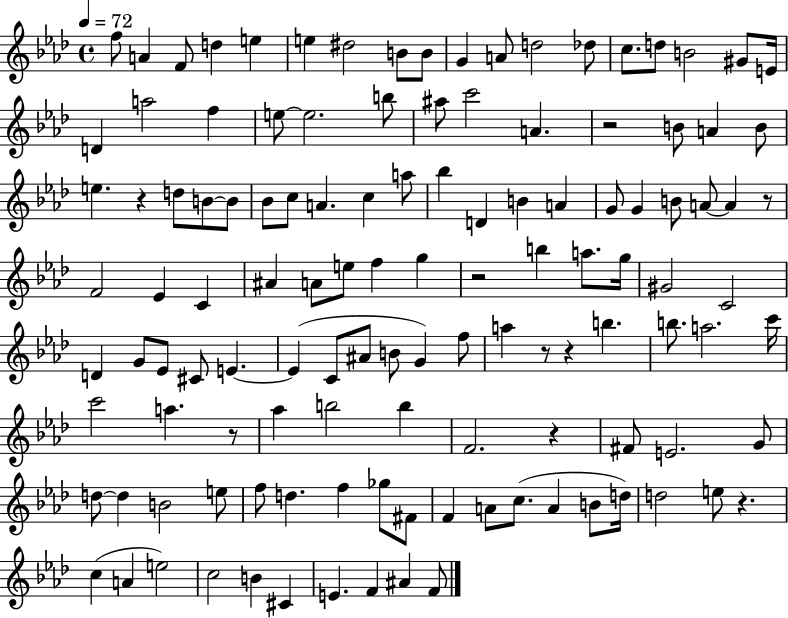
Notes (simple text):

F5/e A4/q F4/e D5/q E5/q E5/q D#5/h B4/e B4/e G4/q A4/e D5/h Db5/e C5/e. D5/e B4/h G#4/e E4/s D4/q A5/h F5/q E5/e E5/h. B5/e A#5/e C6/h A4/q. R/h B4/e A4/q B4/e E5/q. R/q D5/e B4/e B4/e Bb4/e C5/e A4/q. C5/q A5/e Bb5/q D4/q B4/q A4/q G4/e G4/q B4/e A4/e A4/q R/e F4/h Eb4/q C4/q A#4/q A4/e E5/e F5/q G5/q R/h B5/q A5/e. G5/s G#4/h C4/h D4/q G4/e Eb4/e C#4/e E4/q. E4/q C4/e A#4/e B4/e G4/q F5/e A5/q R/e R/q B5/q. B5/e. A5/h. C6/s C6/h A5/q. R/e Ab5/q B5/h B5/q F4/h. R/q F#4/e E4/h. G4/e D5/e D5/q B4/h E5/e F5/e D5/q. F5/q Gb5/e F#4/e F4/q A4/e C5/e. A4/q B4/e D5/s D5/h E5/e R/q. C5/q A4/q E5/h C5/h B4/q C#4/q E4/q. F4/q A#4/q F4/e